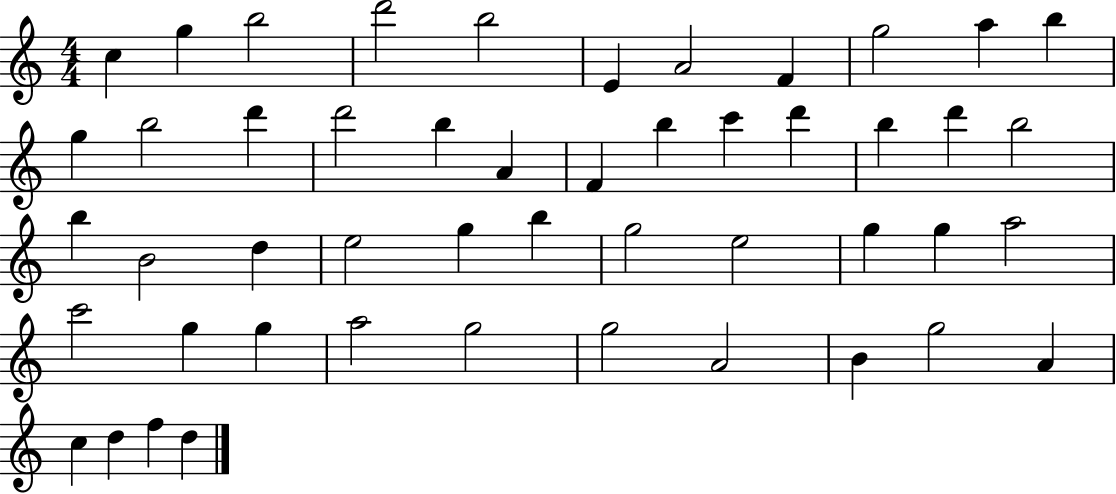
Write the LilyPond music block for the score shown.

{
  \clef treble
  \numericTimeSignature
  \time 4/4
  \key c \major
  c''4 g''4 b''2 | d'''2 b''2 | e'4 a'2 f'4 | g''2 a''4 b''4 | \break g''4 b''2 d'''4 | d'''2 b''4 a'4 | f'4 b''4 c'''4 d'''4 | b''4 d'''4 b''2 | \break b''4 b'2 d''4 | e''2 g''4 b''4 | g''2 e''2 | g''4 g''4 a''2 | \break c'''2 g''4 g''4 | a''2 g''2 | g''2 a'2 | b'4 g''2 a'4 | \break c''4 d''4 f''4 d''4 | \bar "|."
}